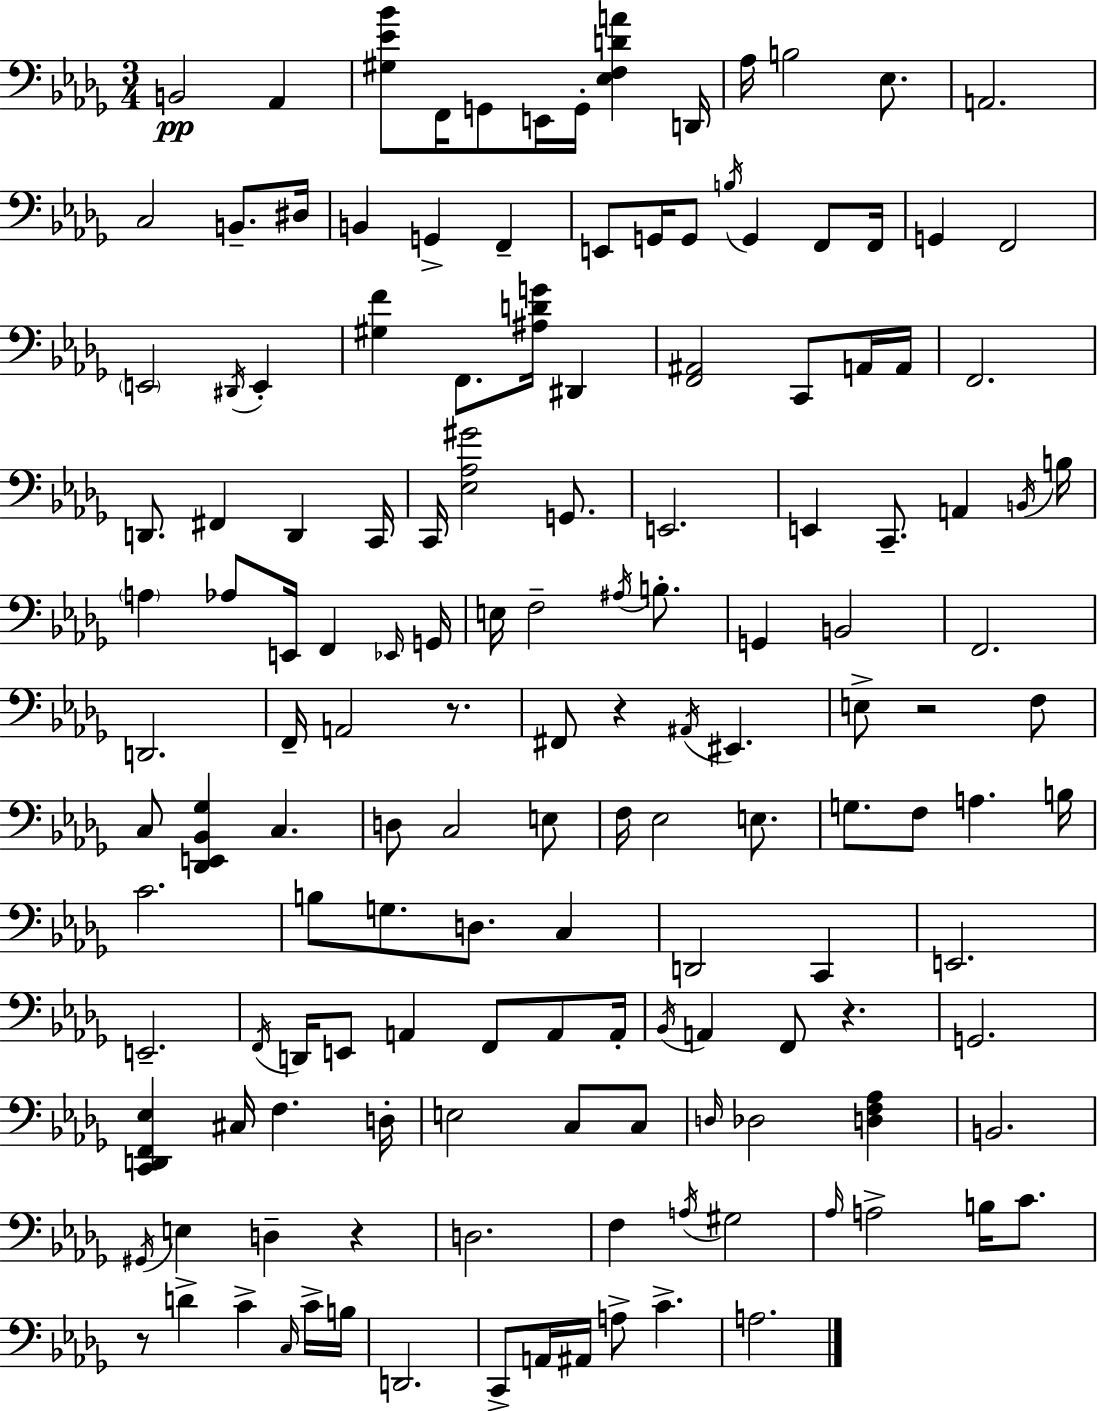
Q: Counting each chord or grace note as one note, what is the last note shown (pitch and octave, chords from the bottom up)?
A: A3